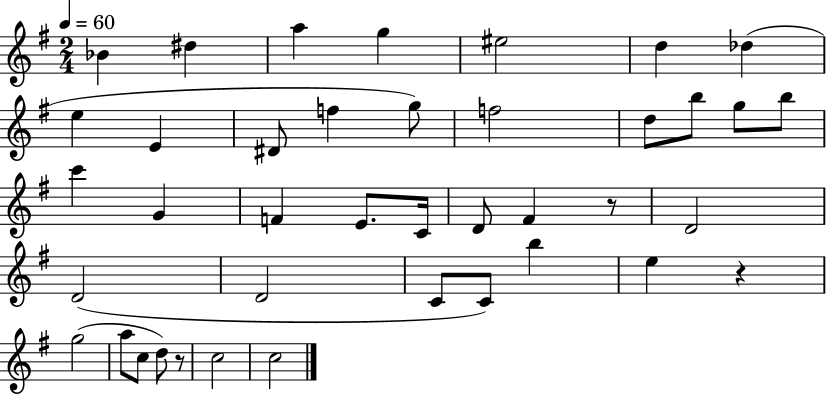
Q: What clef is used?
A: treble